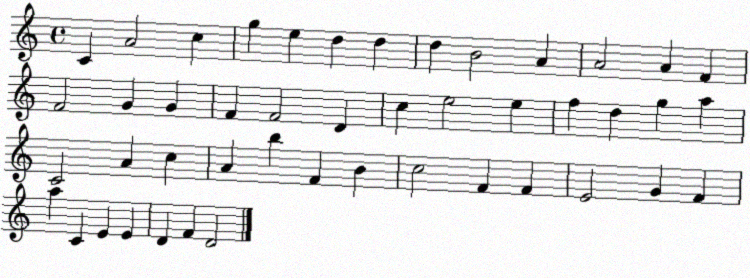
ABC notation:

X:1
T:
M:C
L:1/8
K:C
C2 A4 c2 | g2 e2 d2 d2 | d2 B4 A2 | A4 A2 F2 |
F4 G2 G2 | F2 F4 D2 | c2 e4 e2 | f2 d2 g2 a2 |
C4 A2 c2 | A2 b2 F2 B2 | c4 F2 F2 | E4 G2 F2 |
a2 C2 E2 E2 | D2 F2 D4 |]